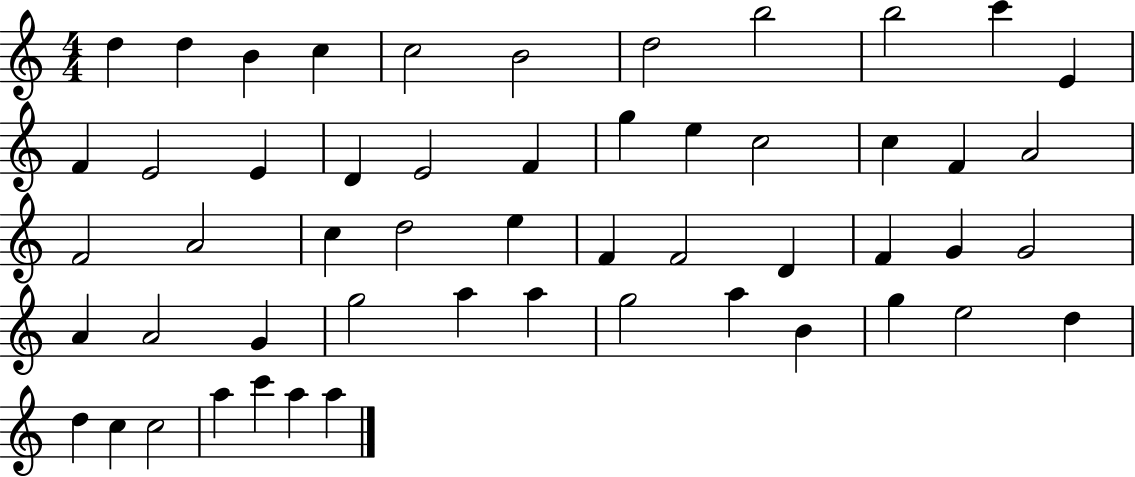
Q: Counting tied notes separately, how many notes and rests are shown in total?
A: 53